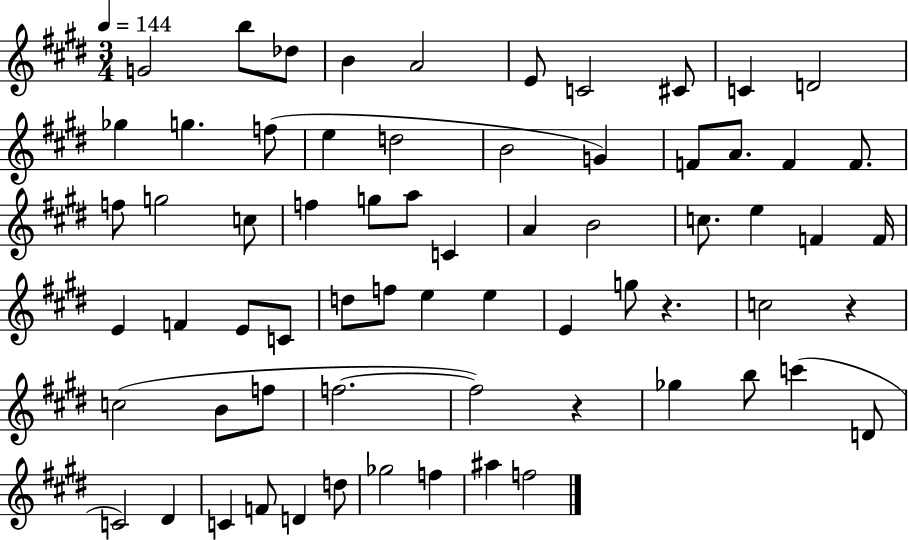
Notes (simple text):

G4/h B5/e Db5/e B4/q A4/h E4/e C4/h C#4/e C4/q D4/h Gb5/q G5/q. F5/e E5/q D5/h B4/h G4/q F4/e A4/e. F4/q F4/e. F5/e G5/h C5/e F5/q G5/e A5/e C4/q A4/q B4/h C5/e. E5/q F4/q F4/s E4/q F4/q E4/e C4/e D5/e F5/e E5/q E5/q E4/q G5/e R/q. C5/h R/q C5/h B4/e F5/e F5/h. F5/h R/q Gb5/q B5/e C6/q D4/e C4/h D#4/q C4/q F4/e D4/q D5/e Gb5/h F5/q A#5/q F5/h